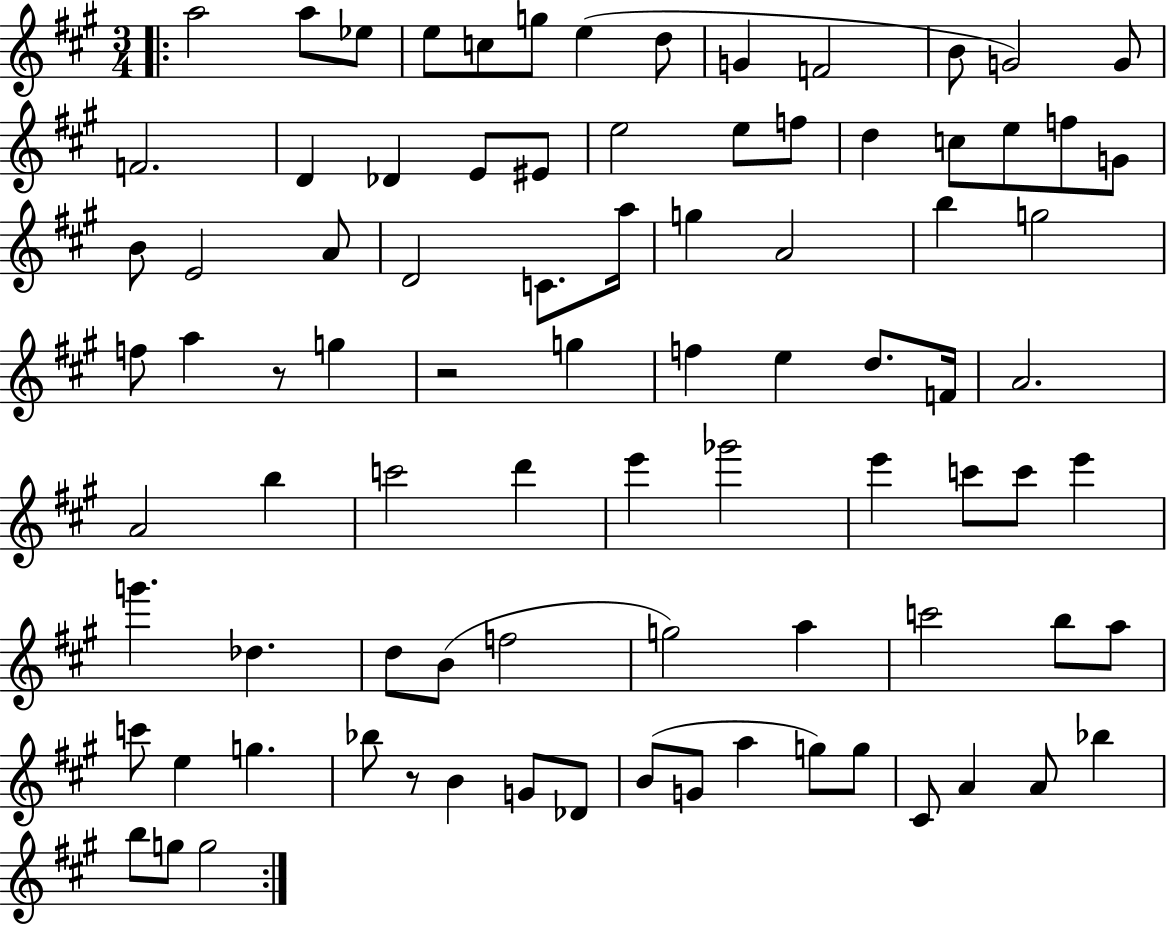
X:1
T:
M:3/4
L:1/8
K:A
|: a4 a _e | e =c =g (e2 d | =G2 =F4 | B =G4) =G |
=F6 | D2 _D2 E ^E | e4 e =f | d2 =c e =f =G |
B E4 A | D4 =C3/2 a/2 | =g2 A4 | b2 =g4 |
=f a2 z =g2 | z4 =g2 | =f2 e2 d3/2 =F/2 | A6 |
A4 b2 | =c'4 d'2 | e'2 _g'4 | e'2 =c' =c' e'2 |
=g'3 _d3 | d (B =f4 | =g4) a2 | =c'4 b a |
=c' e2 =g3 | _b z =B2 =G _D | (B =G a2 =g) =g | C A2 A _b2 |
b =g =g4 :|